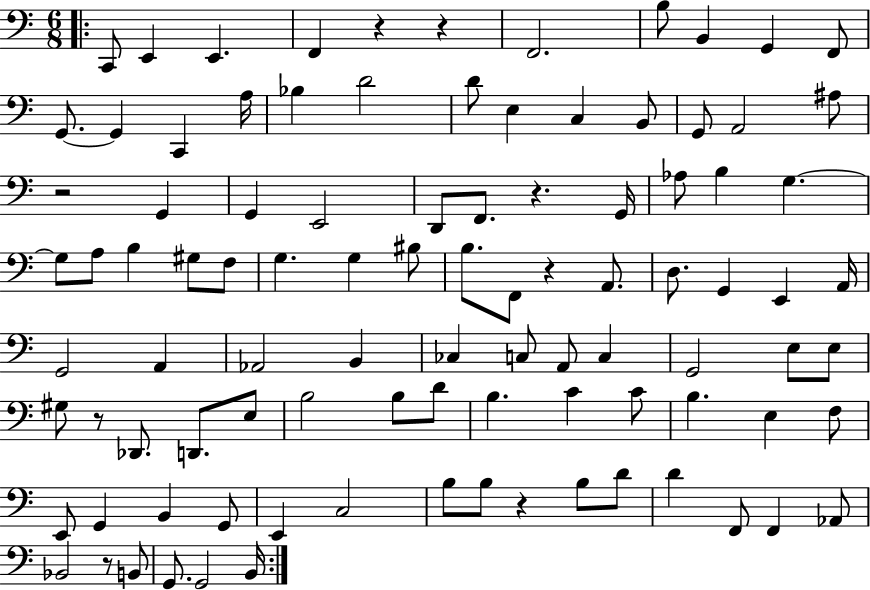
{
  \clef bass
  \numericTimeSignature
  \time 6/8
  \key c \major
  \repeat volta 2 { \bar ".|:" c,8 e,4 e,4. | f,4 r4 r4 | f,2. | b8 b,4 g,4 f,8 | \break g,8.~ g,4 c,4 a16 | bes4 d'2 | d'8 e4 c4 b,8 | g,8 a,2 ais8 | \break r2 g,4 | g,4 e,2 | d,8 f,8. r4. g,16 | aes8 b4 g4.~ | \break g8 a8 b4 gis8 f8 | g4. g4 bis8 | b8. f,8 r4 a,8. | d8. g,4 e,4 a,16 | \break g,2 a,4 | aes,2 b,4 | ces4 c8 a,8 c4 | g,2 e8 e8 | \break gis8 r8 des,8. d,8. e8 | b2 b8 d'8 | b4. c'4 c'8 | b4. e4 f8 | \break e,8 g,4 b,4 g,8 | e,4 c2 | b8 b8 r4 b8 d'8 | d'4 f,8 f,4 aes,8 | \break bes,2 r8 b,8 | g,8. g,2 b,16 | }
}